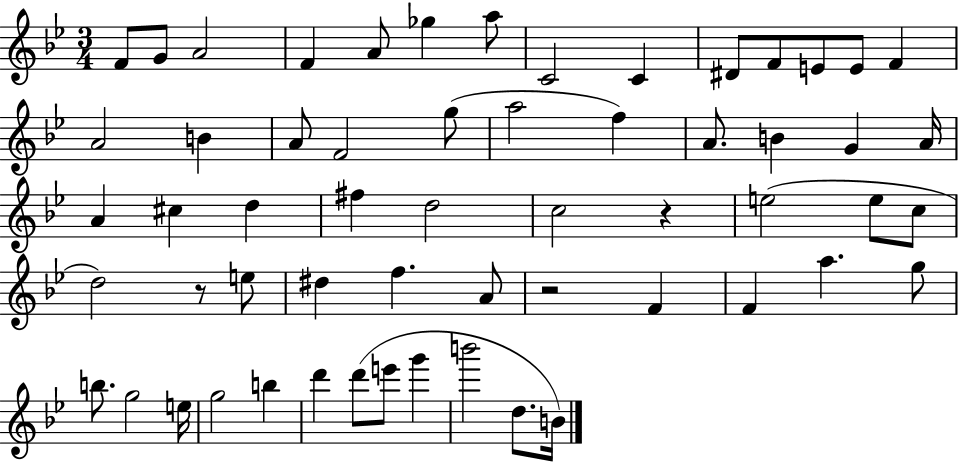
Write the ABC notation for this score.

X:1
T:
M:3/4
L:1/8
K:Bb
F G A4 | F2 A _g2 a | C4 C2 | ^D F =E =E F2 |
A4 =B2 | A F4 (g | a4 f2) | A3/2 =B2 G2 A/2 |
A2 ^c2 d2 | ^f2 d4 | c4 z2 | (=e4 =e c |
d4) z =e | ^d2 f3 A | z4 F2 | F2 a3 g |
=b3/2 g4 =e/2 | g4 =b2 | d'2 (d' =e' g'2 | =b'4 d3/2 =B/2) |]